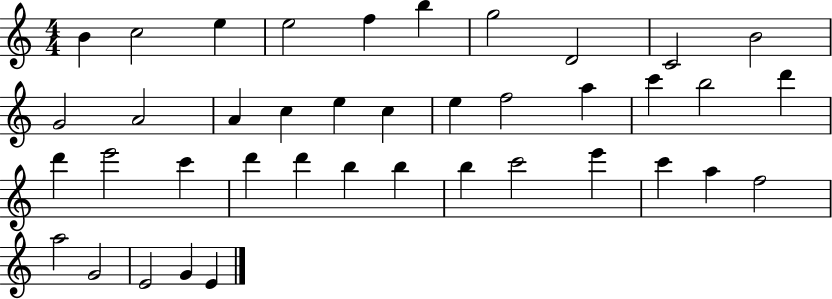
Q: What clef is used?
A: treble